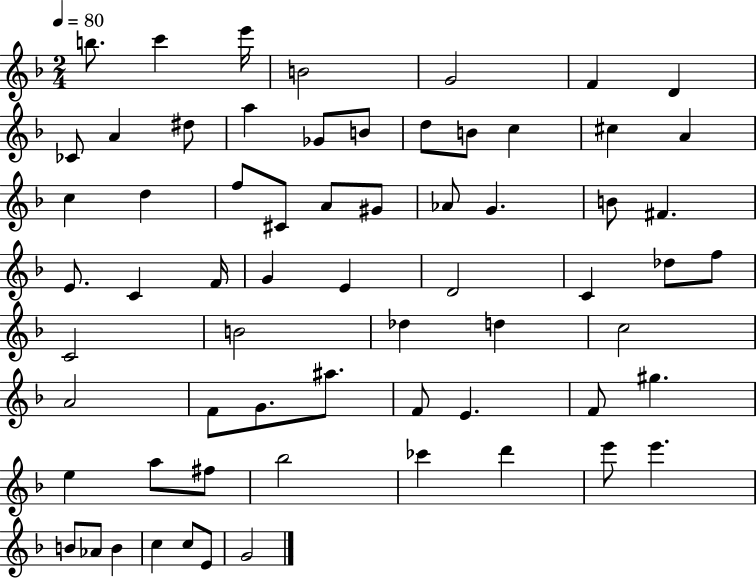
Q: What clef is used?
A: treble